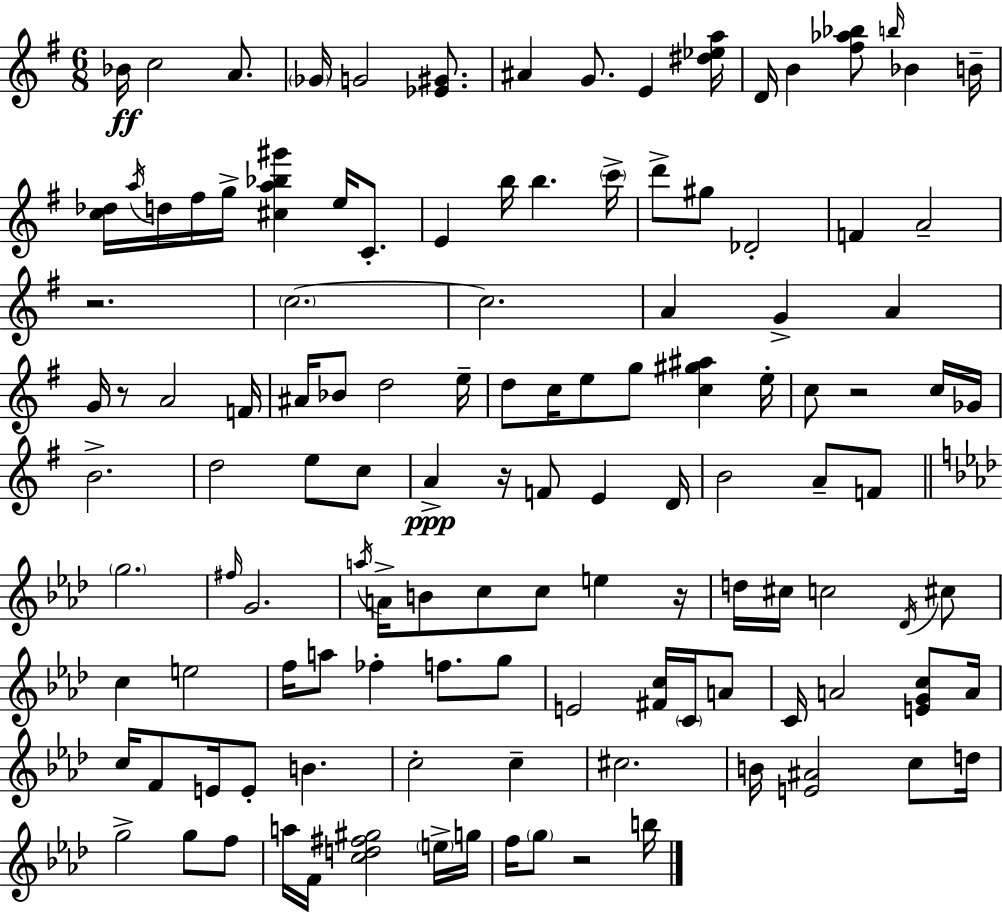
{
  \clef treble
  \numericTimeSignature
  \time 6/8
  \key e \minor
  bes'16\ff c''2 a'8. | \parenthesize ges'16 g'2 <ees' gis'>8. | ais'4 g'8. e'4 <dis'' ees'' a''>16 | d'16 b'4 <fis'' aes'' bes''>8 \grace { b''16 } bes'4 b'16-- | \break <c'' des''>16 \acciaccatura { a''16 } d''16 fis''16 g''16-> <cis'' a'' bes'' gis'''>4 e''16 c'8.-. | e'4 b''16 b''4. \parenthesize c'''16-> | d'''8-> gis''8 des'2-. | f'4 a'2-- | \break r2. | \parenthesize c''2.~ | c''2. | a'4 g'4-> a'4 | \break g'16 r8 a'2 f'16 | ais'16 bes'8 d''2 e''16-- | d''8 c''16 e''8 g''8 <c'' gis'' ais''>4 e''16-. | c''8 r2 c''16 ges'16 | \break b'2.-> | d''2 e''8 c''8 | a'4->\ppp r16 f'8 e'4 d'16 | b'2 a'8-- f'8 | \break \bar "||" \break \key aes \major \parenthesize g''2. | \grace { fis''16 } g'2. | \acciaccatura { a''16 } a'16-> b'8 c''8 c''8 e''4 r16 | d''16 cis''16 c''2 \acciaccatura { des'16 } cis''8 | \break c''4 e''2 | f''16 a''8 fes''4-. f''8. g''8 | e'2 <fis' c''>16 \parenthesize c'16 a'8 | c'16 a'2 <e' g' c''>8 a'16 | \break c''16 f'8 e'16 e'8-. b'4. | c''2-. c''4-- | cis''2. | b'16 <e' ais'>2 c''8 d''16 | \break g''2-> g''8 f''8 | a''16 f'16 <c'' d'' fis'' gis''>2 \parenthesize e''16-> g''16 | f''16 \parenthesize g''8 r2 b''16 | \bar "|."
}